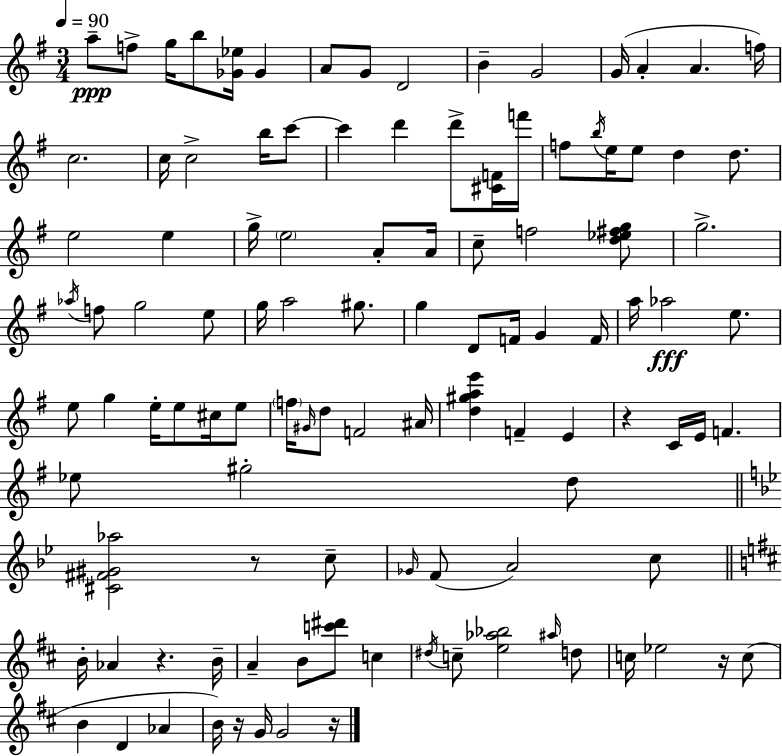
X:1
T:
M:3/4
L:1/8
Q:1/4=90
K:G
!ppp!!tenuto!a !accent!=f g/2 b [_G_e]/2 _G2 | A G D4 | !tenuto!B2 G4 | (G/2 .A2 A3 =f/2) |
c6 | c/2 !accent!c4 b/2 c'- | c'2 d'2 !accent!d' [^C=F]/2 =f'/2 | =f {/b/2} e/2 e d2 d3/2 |
e4 e2 | !accent!g/2 e4 .A A/2 | !tenuto!c =f4 [d_e^fg] | !accent!g6 |
{/_a/2} =f g4 e | g/2 a4 ^g3/2 | g2 D =F/2 G2 =F/2 | a/2 !fff!_a4 e3/2 |
e g2 .e/2 e ^c/2 e | =f/2 {^G/2} d =F4 ^A/2 | [d^gae']2 !tenuto!=F2 E2 | z2 C/2 E/2 =F3 |
_e .^g4 d ||
K:Bb
[^C^F^G_a]4 z !tenuto!=c | {_G/2} (F A4) c ||
K:D
.B/2 _A2 z3 !tenuto!B/2 | !tenuto!A2 B [=c'^d'] =c2 | {/^d/2} !tenuto!=c [e_a_b]4 {^a/2} =d | =c/2 _e4 z/2 (=c |
B2 D2 _A2 | B/2) z/2 G/2 G4 z/2 |]